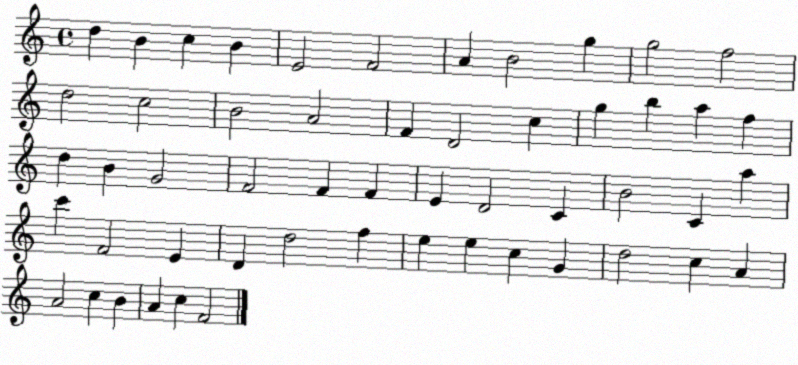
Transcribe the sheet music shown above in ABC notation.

X:1
T:
M:C
L:1/8
K:C
d2 B2 c2 B2 | E4 F4 | A2 B4 g2 | g4 f4 |
d4 c4 | B4 A4 | F2 D4 c2 | g2 b2 a2 f2 |
d2 B2 G4 | F4 F2 F2 | E2 D4 C2 | B4 C2 a2 |
c'2 F4 E2 | D2 d4 f2 | e2 e2 c2 G2 | d4 c2 A2 |
A4 c2 B2 | A2 c2 F4 |]